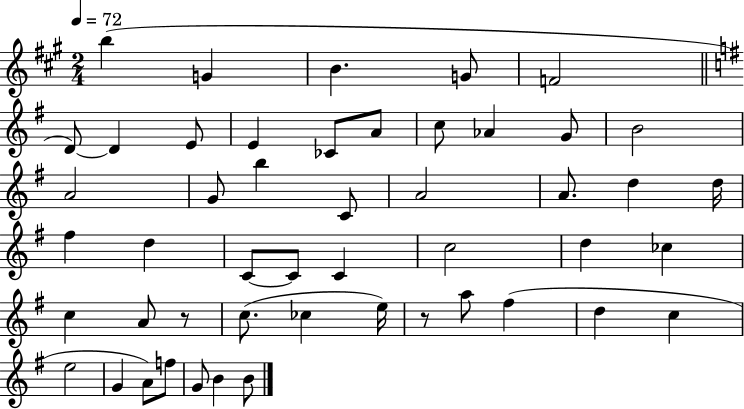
{
  \clef treble
  \numericTimeSignature
  \time 2/4
  \key a \major
  \tempo 4 = 72
  b''4( g'4 | b'4. g'8 | f'2 | \bar "||" \break \key e \minor d'8~) d'4 e'8 | e'4 ces'8 a'8 | c''8 aes'4 g'8 | b'2 | \break a'2 | g'8 b''4 c'8 | a'2 | a'8. d''4 d''16 | \break fis''4 d''4 | c'8~ c'8 c'4 | c''2 | d''4 ces''4 | \break c''4 a'8 r8 | c''8.( ces''4 e''16) | r8 a''8 fis''4( | d''4 c''4 | \break e''2 | g'4 a'8) f''8 | g'8 b'4 b'8 | \bar "|."
}